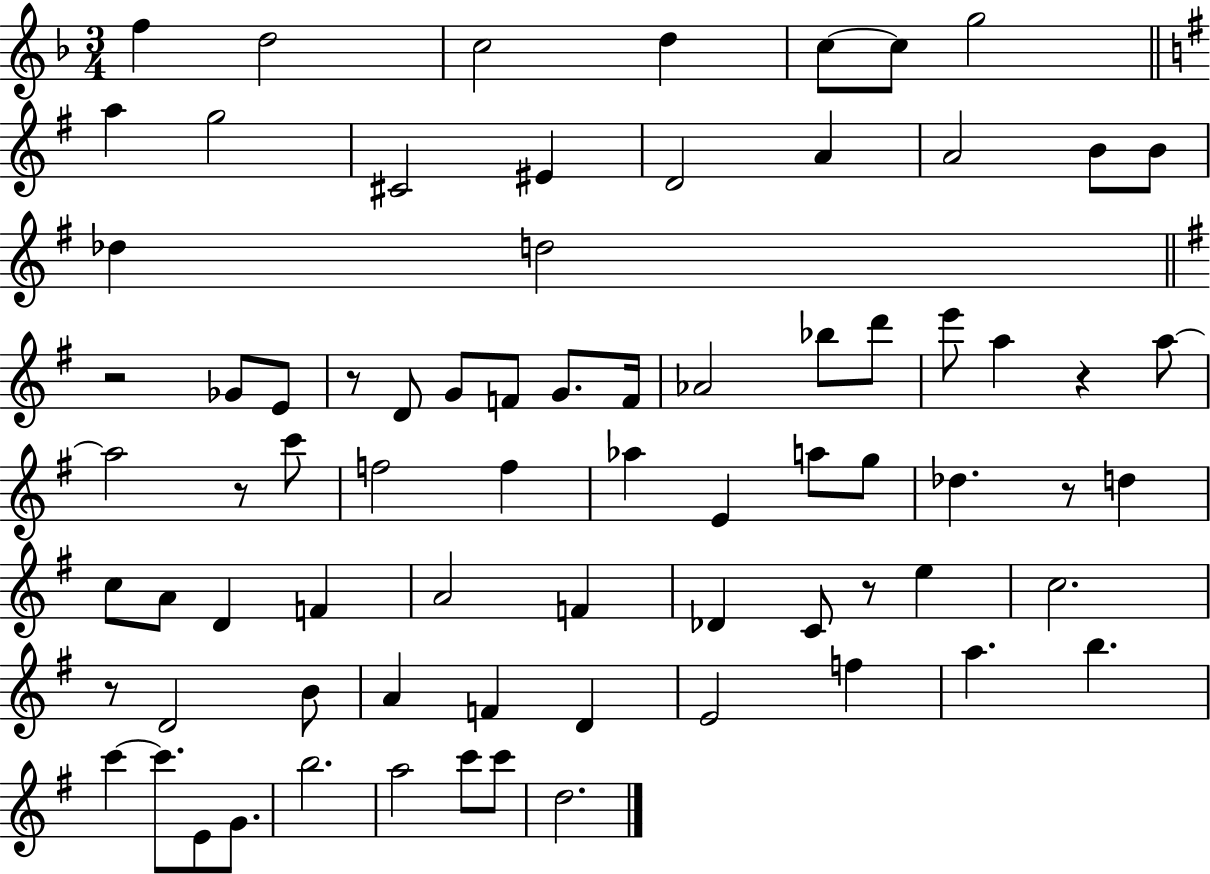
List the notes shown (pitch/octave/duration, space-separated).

F5/q D5/h C5/h D5/q C5/e C5/e G5/h A5/q G5/h C#4/h E#4/q D4/h A4/q A4/h B4/e B4/e Db5/q D5/h R/h Gb4/e E4/e R/e D4/e G4/e F4/e G4/e. F4/s Ab4/h Bb5/e D6/e E6/e A5/q R/q A5/e A5/h R/e C6/e F5/h F5/q Ab5/q E4/q A5/e G5/e Db5/q. R/e D5/q C5/e A4/e D4/q F4/q A4/h F4/q Db4/q C4/e R/e E5/q C5/h. R/e D4/h B4/e A4/q F4/q D4/q E4/h F5/q A5/q. B5/q. C6/q C6/e. E4/e G4/e. B5/h. A5/h C6/e C6/e D5/h.